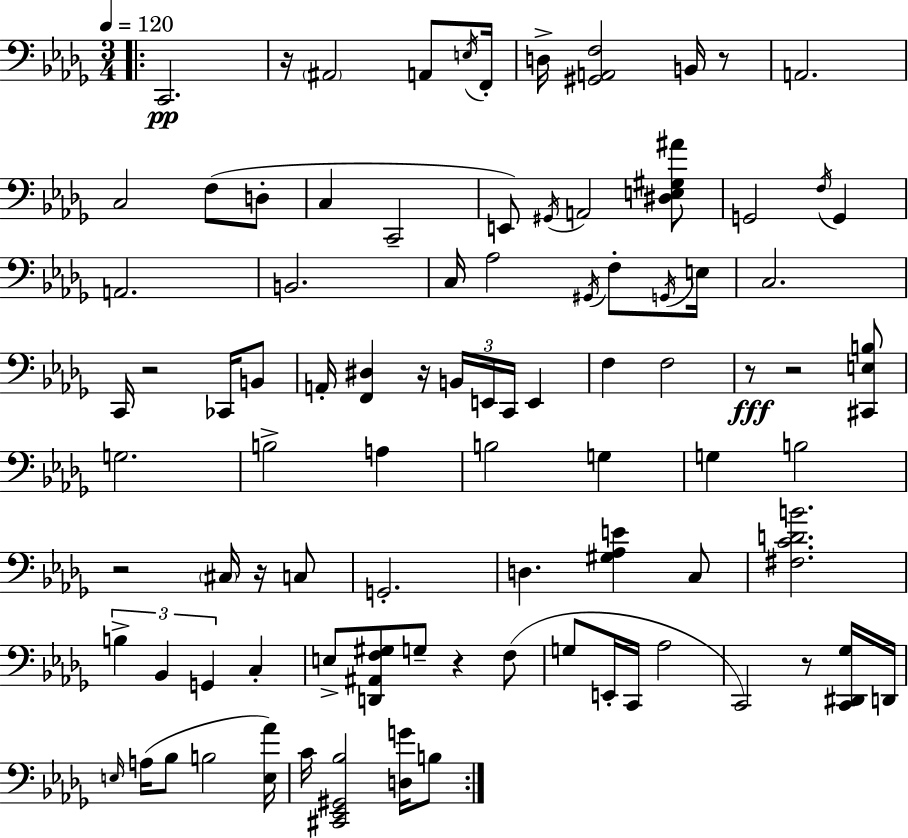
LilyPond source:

{
  \clef bass
  \numericTimeSignature
  \time 3/4
  \key bes \minor
  \tempo 4 = 120
  \repeat volta 2 { \bar ".|:" c,2.\pp | r16 \parenthesize ais,2 a,8 \acciaccatura { e16 } f,16-. | d16-> <gis, a, f>2 b,16 r8 | a,2. | \break c2 f8( d8-. | c4 c,2-- | e,8) \acciaccatura { gis,16 } a,2 <dis e gis ais'>8 | g,2 \acciaccatura { f16 } g,4 | \break a,2. | b,2. | c16 aes2 \acciaccatura { gis,16 } f8-. \acciaccatura { g,16 } e16 | c2. | \break c,16 r2 ces,16 b,8 | a,16-. <f, dis>4 r16 \tuplet 3/2 { b,16 e,16 c,16 } e,4 | f4 f2 | r8\fff r2 <cis, e b>8 | \break g2. | b2-> a4 | b2 g4 | g4 b2 | \break r2 \parenthesize cis16 r16 c8 | g,2.-. | d4. <gis aes e'>4 c8 | <fis c' d' b'>2. | \break \tuplet 3/2 { b4-> bes,4 g,4 } c4-. | e8-> <d, ais, f gis>8 g8-- r4 f8( | g8 e,16-. c,16 aes2 | c,2) r8 <c, dis, ges>16 d,16 | \break \grace { e16 }( a16 bes8 b2 <e aes'>16) | c'16 <cis, ees, gis, bes>2 <d g'>16 b8 | }
}